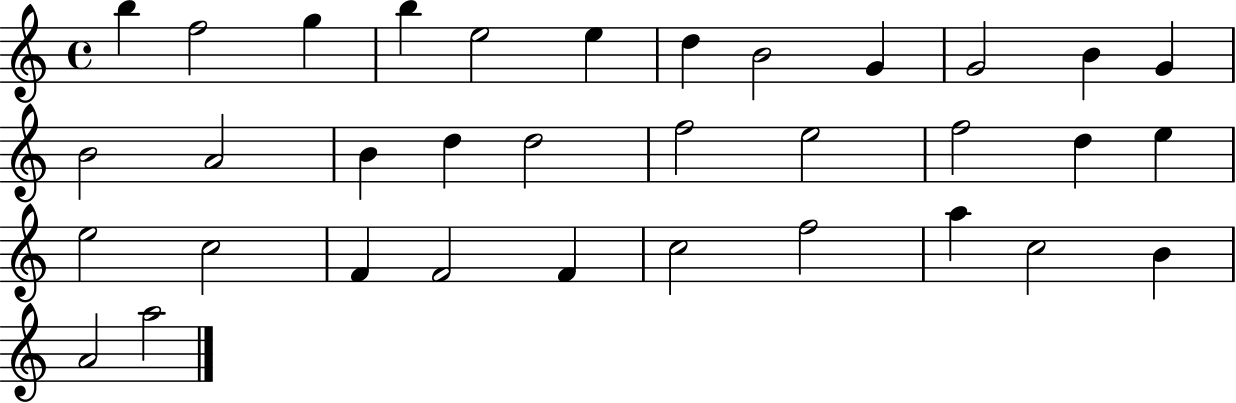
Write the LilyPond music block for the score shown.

{
  \clef treble
  \time 4/4
  \defaultTimeSignature
  \key c \major
  b''4 f''2 g''4 | b''4 e''2 e''4 | d''4 b'2 g'4 | g'2 b'4 g'4 | \break b'2 a'2 | b'4 d''4 d''2 | f''2 e''2 | f''2 d''4 e''4 | \break e''2 c''2 | f'4 f'2 f'4 | c''2 f''2 | a''4 c''2 b'4 | \break a'2 a''2 | \bar "|."
}